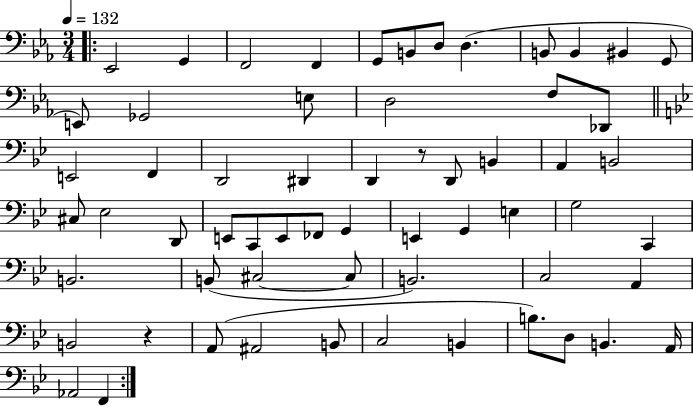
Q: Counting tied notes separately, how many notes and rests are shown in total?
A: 61